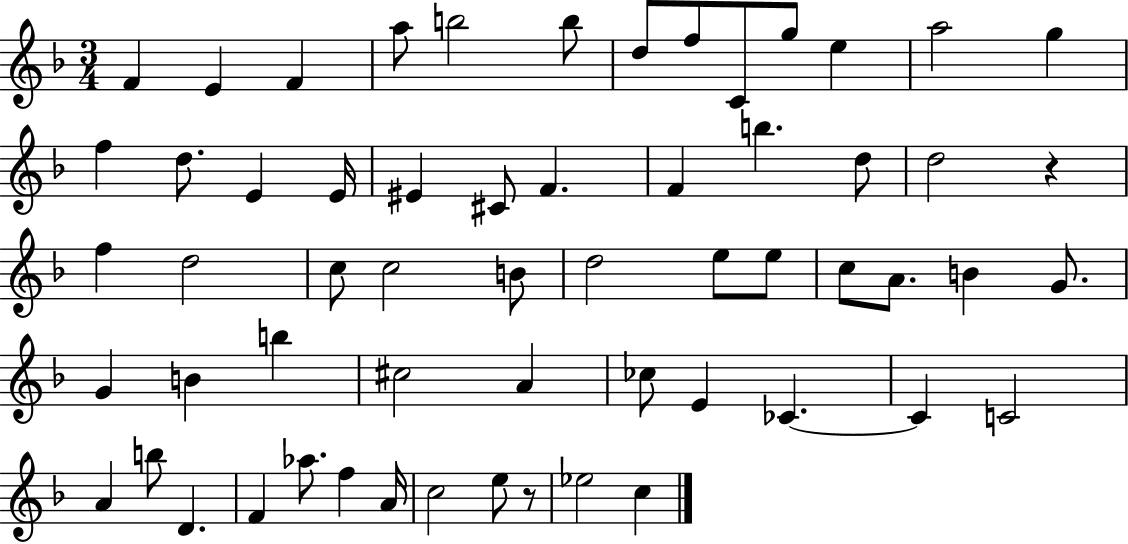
F4/q E4/q F4/q A5/e B5/h B5/e D5/e F5/e C4/e G5/e E5/q A5/h G5/q F5/q D5/e. E4/q E4/s E#4/q C#4/e F4/q. F4/q B5/q. D5/e D5/h R/q F5/q D5/h C5/e C5/h B4/e D5/h E5/e E5/e C5/e A4/e. B4/q G4/e. G4/q B4/q B5/q C#5/h A4/q Cb5/e E4/q Cb4/q. Cb4/q C4/h A4/q B5/e D4/q. F4/q Ab5/e. F5/q A4/s C5/h E5/e R/e Eb5/h C5/q